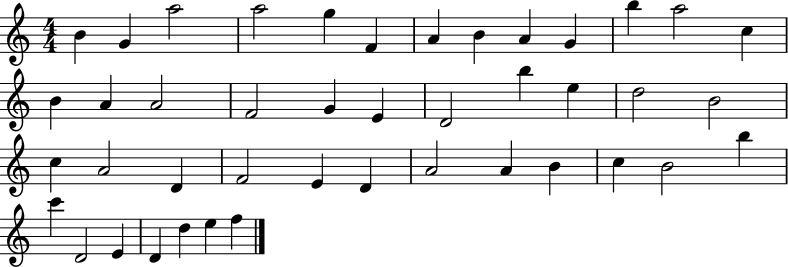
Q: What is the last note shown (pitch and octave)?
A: F5